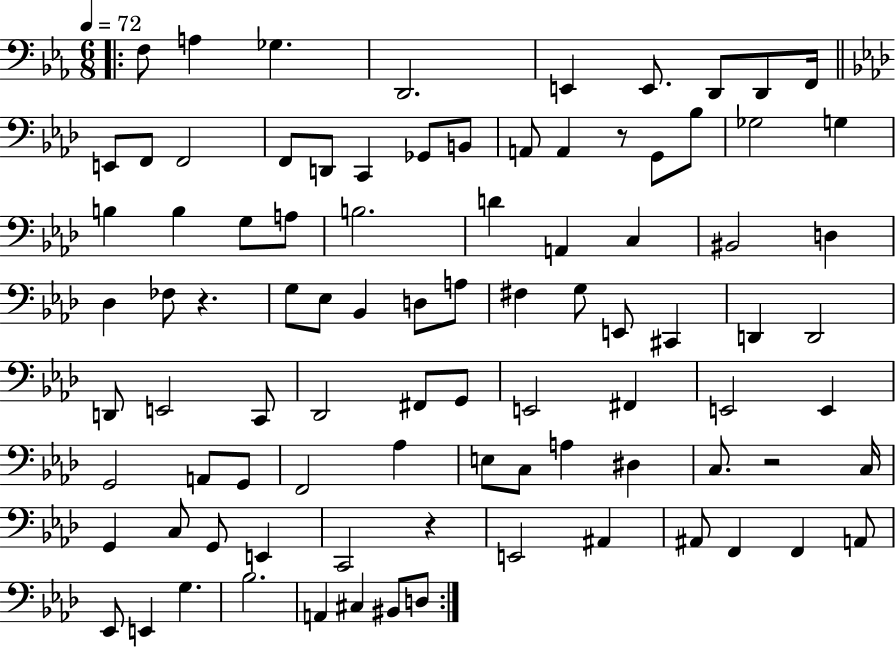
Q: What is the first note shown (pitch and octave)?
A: F3